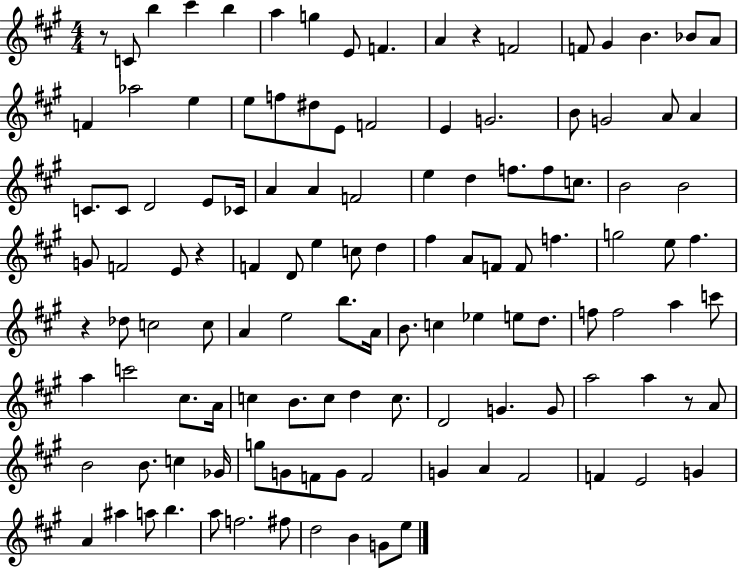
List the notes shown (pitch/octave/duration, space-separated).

R/e C4/e B5/q C#6/q B5/q A5/q G5/q E4/e F4/q. A4/q R/q F4/h F4/e G#4/q B4/q. Bb4/e A4/e F4/q Ab5/h E5/q E5/e F5/e D#5/e E4/e F4/h E4/q G4/h. B4/e G4/h A4/e A4/q C4/e. C4/e D4/h E4/e Cb4/s A4/q A4/q F4/h E5/q D5/q F5/e. F5/e C5/e. B4/h B4/h G4/e F4/h E4/e R/q F4/q D4/e E5/q C5/e D5/q F#5/q A4/e F4/e F4/e F5/q. G5/h E5/e F#5/q. R/q Db5/e C5/h C5/e A4/q E5/h B5/e. A4/s B4/e. C5/q Eb5/q E5/e D5/e. F5/e F5/h A5/q C6/e A5/q C6/h C#5/e. A4/s C5/q B4/e. C5/e D5/q C5/e. D4/h G4/q. G4/e A5/h A5/q R/e A4/e B4/h B4/e. C5/q Gb4/s G5/e G4/e F4/e G4/e F4/h G4/q A4/q F#4/h F4/q E4/h G4/q A4/q A#5/q A5/e B5/q. A5/e F5/h. F#5/e D5/h B4/q G4/e E5/e